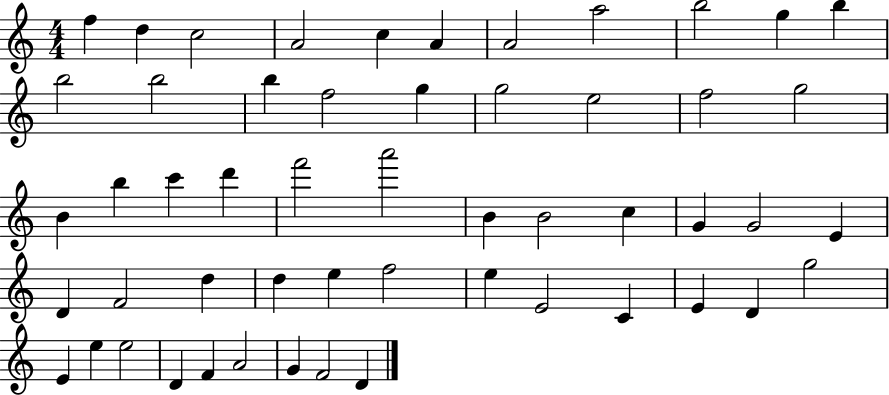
{
  \clef treble
  \numericTimeSignature
  \time 4/4
  \key c \major
  f''4 d''4 c''2 | a'2 c''4 a'4 | a'2 a''2 | b''2 g''4 b''4 | \break b''2 b''2 | b''4 f''2 g''4 | g''2 e''2 | f''2 g''2 | \break b'4 b''4 c'''4 d'''4 | f'''2 a'''2 | b'4 b'2 c''4 | g'4 g'2 e'4 | \break d'4 f'2 d''4 | d''4 e''4 f''2 | e''4 e'2 c'4 | e'4 d'4 g''2 | \break e'4 e''4 e''2 | d'4 f'4 a'2 | g'4 f'2 d'4 | \bar "|."
}